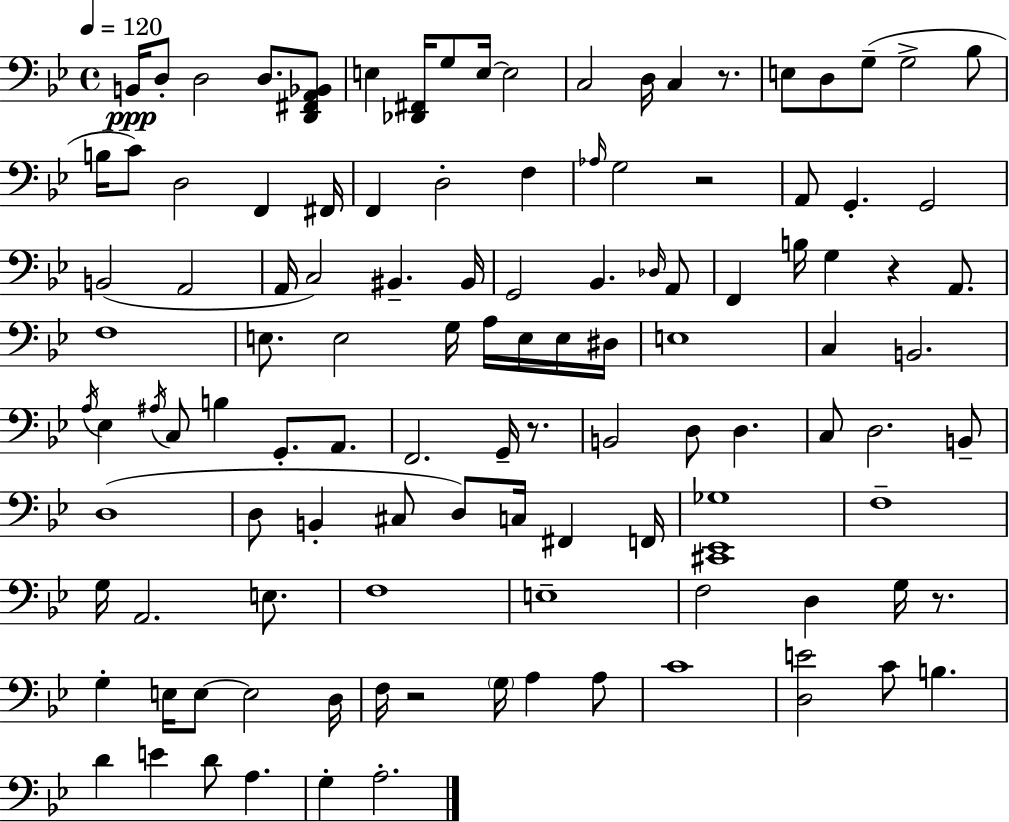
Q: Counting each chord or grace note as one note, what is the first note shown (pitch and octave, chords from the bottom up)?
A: B2